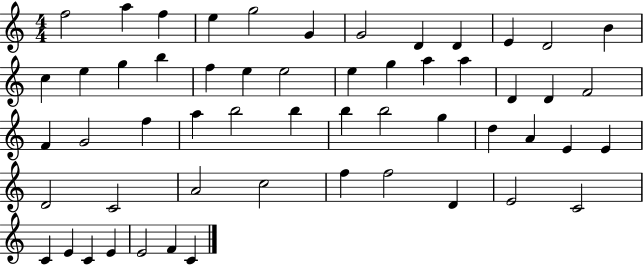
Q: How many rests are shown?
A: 0